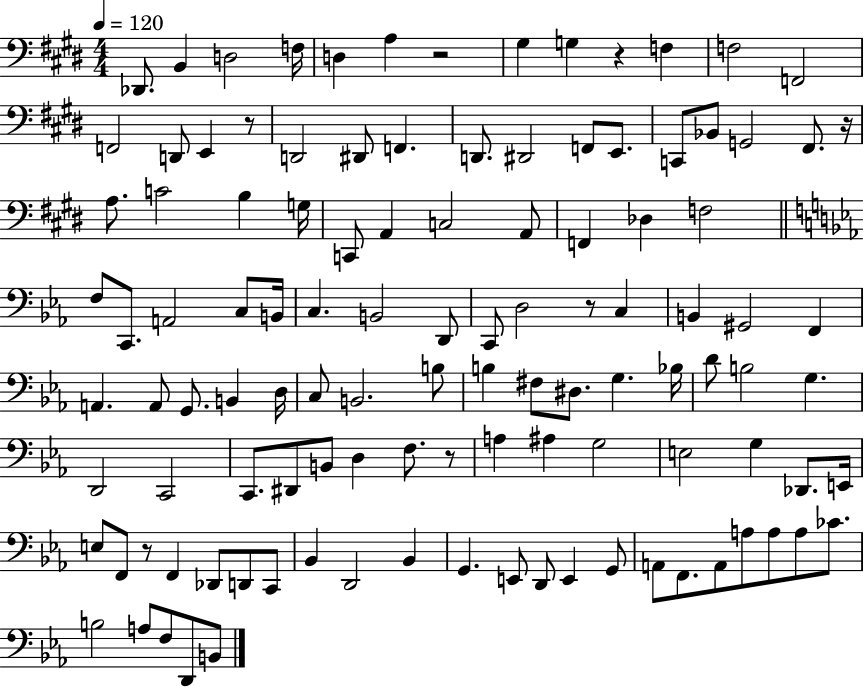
{
  \clef bass
  \numericTimeSignature
  \time 4/4
  \key e \major
  \tempo 4 = 120
  des,8. b,4 d2 f16 | d4 a4 r2 | gis4 g4 r4 f4 | f2 f,2 | \break f,2 d,8 e,4 r8 | d,2 dis,8 f,4. | d,8. dis,2 f,8 e,8. | c,8 bes,8 g,2 fis,8. r16 | \break a8. c'2 b4 g16 | c,8 a,4 c2 a,8 | f,4 des4 f2 | \bar "||" \break \key ees \major f8 c,8. a,2 c8 b,16 | c4. b,2 d,8 | c,8 d2 r8 c4 | b,4 gis,2 f,4 | \break a,4. a,8 g,8. b,4 d16 | c8 b,2. b8 | b4 fis8 dis8. g4. bes16 | d'8 b2 g4. | \break d,2 c,2 | c,8. dis,8 b,8 d4 f8. r8 | a4 ais4 g2 | e2 g4 des,8. e,16 | \break e8 f,8 r8 f,4 des,8 d,8 c,8 | bes,4 d,2 bes,4 | g,4. e,8 d,8 e,4 g,8 | a,8 f,8. a,8 a8 a8 a8 ces'8. | \break b2 a8 f8 d,8 b,8 | \bar "|."
}